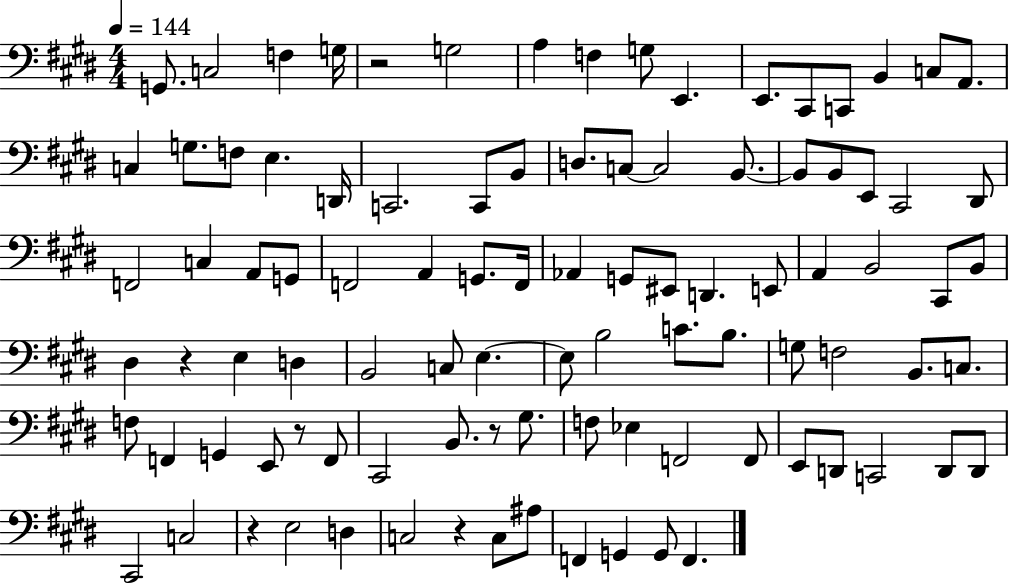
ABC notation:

X:1
T:
M:4/4
L:1/8
Q:1/4=144
K:E clef=bass
=G,,3/2 =C,4 =F,2 =G,/2 | z4 =G,4 | A,2 =F,2 =G, E,,3 | E,,3/2 C,, =C,, B,,2 =C, A,,3/2 |
=C,2 =G,3/2 =F, E,3 =D,,/2 | =C,,6 =C,, B,, | =D,3/2 =C,- =C,4 B,,3/2- | B,, B,, E,, C,,4 D,, |
=F,,4 =C,2 A,, =G,, | =F,,4 A,,2 =G,,3/2 =F,,/2 | _A,,2 =G,, ^E,, =D,,3 =E,, | A,,2 B,,4 C,, B,, |
D,2 z2 E,2 =D,2 | B,,4 =C, E,3- | E, B,4 =C3/2 B,3/2 | =G, =F,4 B,,3/2 =C,3/2 |
=F, =F,,2 =G,,2 E,, z =F,, | C,,4 B,,3/2 z G,3/2 | =F, _E,2 =F,,4 =F,, | E,, =D,, =C,,4 =D,, =D,, |
C,,4 =C,4 | z2 E,4 =D,2 | =C,4 z2 =C, ^A, | =F,,2 =G,,2 =G,, =F,,3 |]